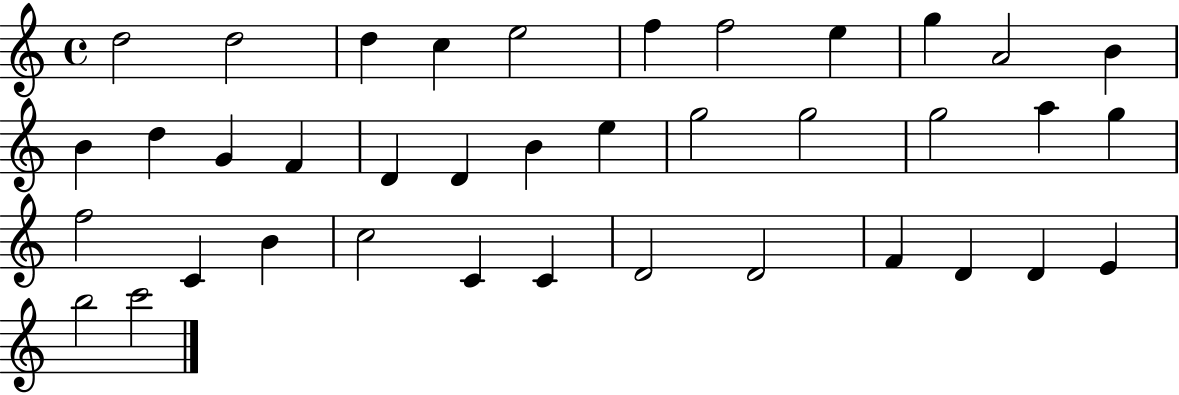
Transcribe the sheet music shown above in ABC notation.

X:1
T:
M:C
L:1/8
K:C
d4 d4 | d2 c2 e4 | f2 f4 e2 | g2 A4 B2 |
B2 d2 G2 F2 | D2 D2 B2 e2 | g4 g4 | g4 a2 g2 |
f4 C2 B2 | c4 C2 C2 | D4 D4 | F2 D2 D2 E2 |
b4 c'4 |]